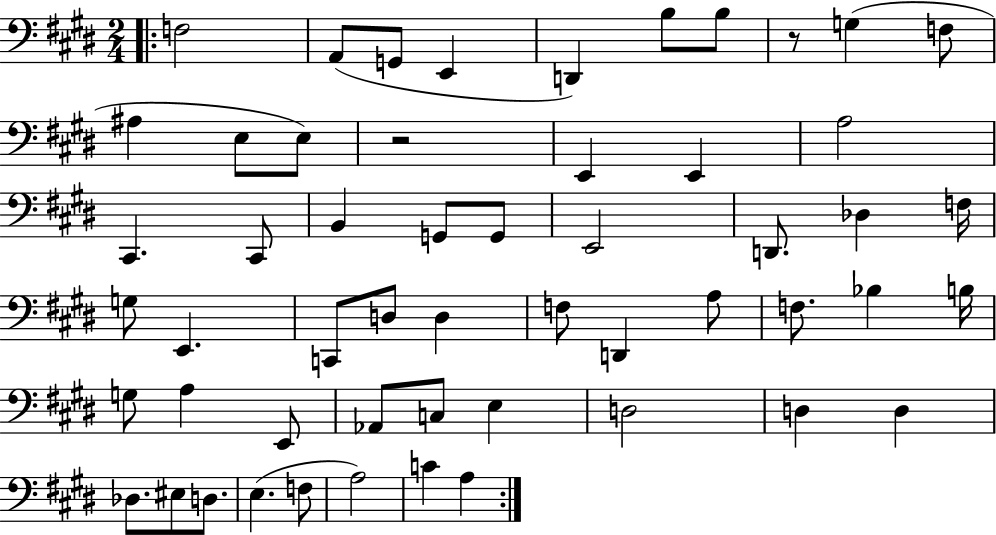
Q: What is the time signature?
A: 2/4